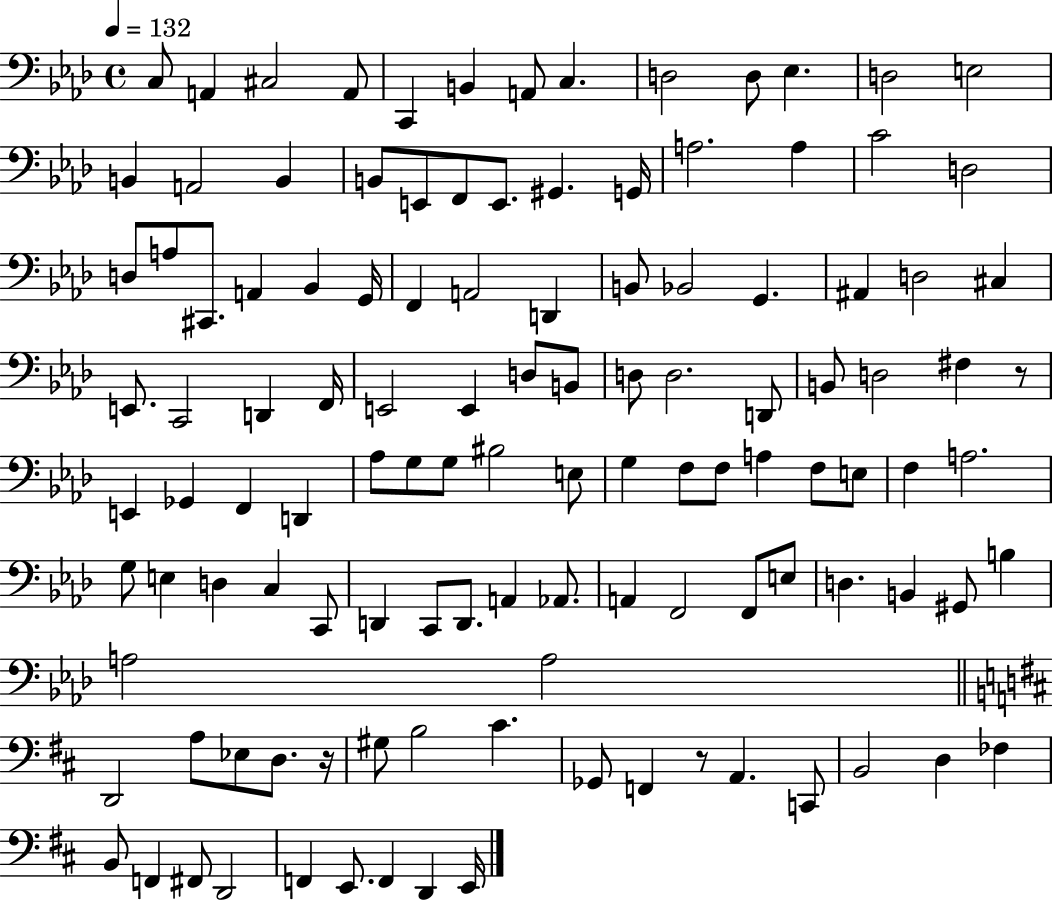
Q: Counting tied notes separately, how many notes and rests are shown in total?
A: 118